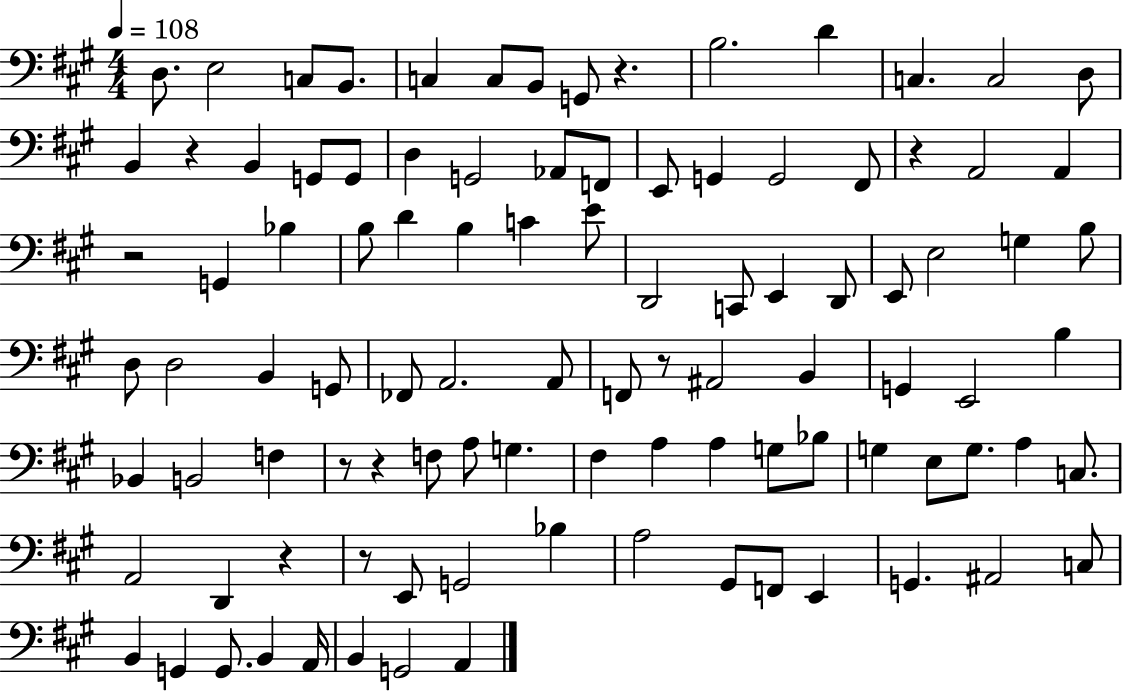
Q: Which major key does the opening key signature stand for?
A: A major